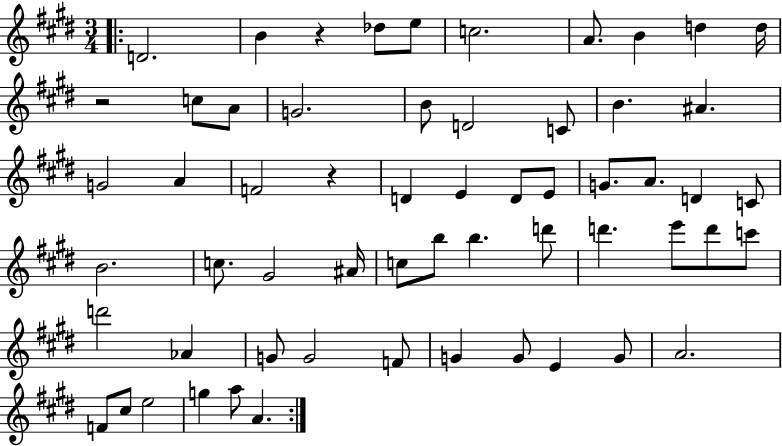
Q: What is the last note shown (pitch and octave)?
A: A4